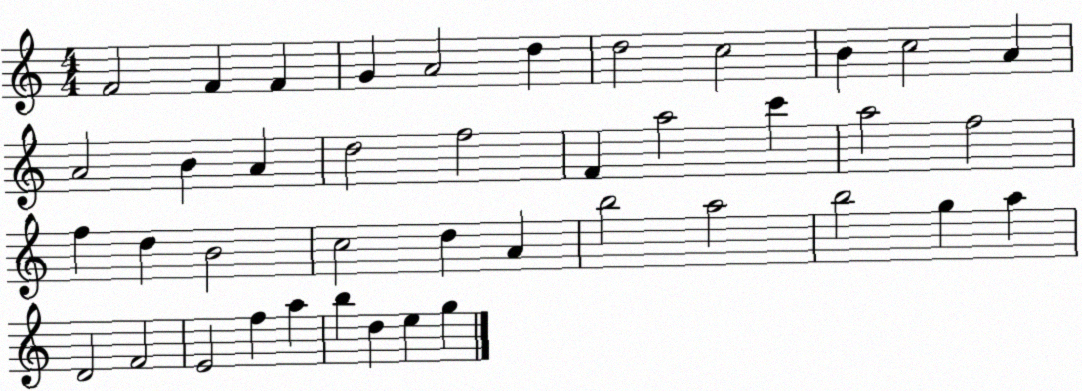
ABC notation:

X:1
T:
M:4/4
L:1/8
K:C
F4 F2 F2 | G2 A4 d2 | d4 c4 | B2 c4 A2 |
A4 B2 A2 | d4 f4 | F2 a4 c'2 | a4 f4 |
f2 d2 B4 | c4 d2 A2 | b4 a4 | b4 g2 a2 |
D4 F4 | E4 f2 a2 | b2 d2 e2 g2 |]